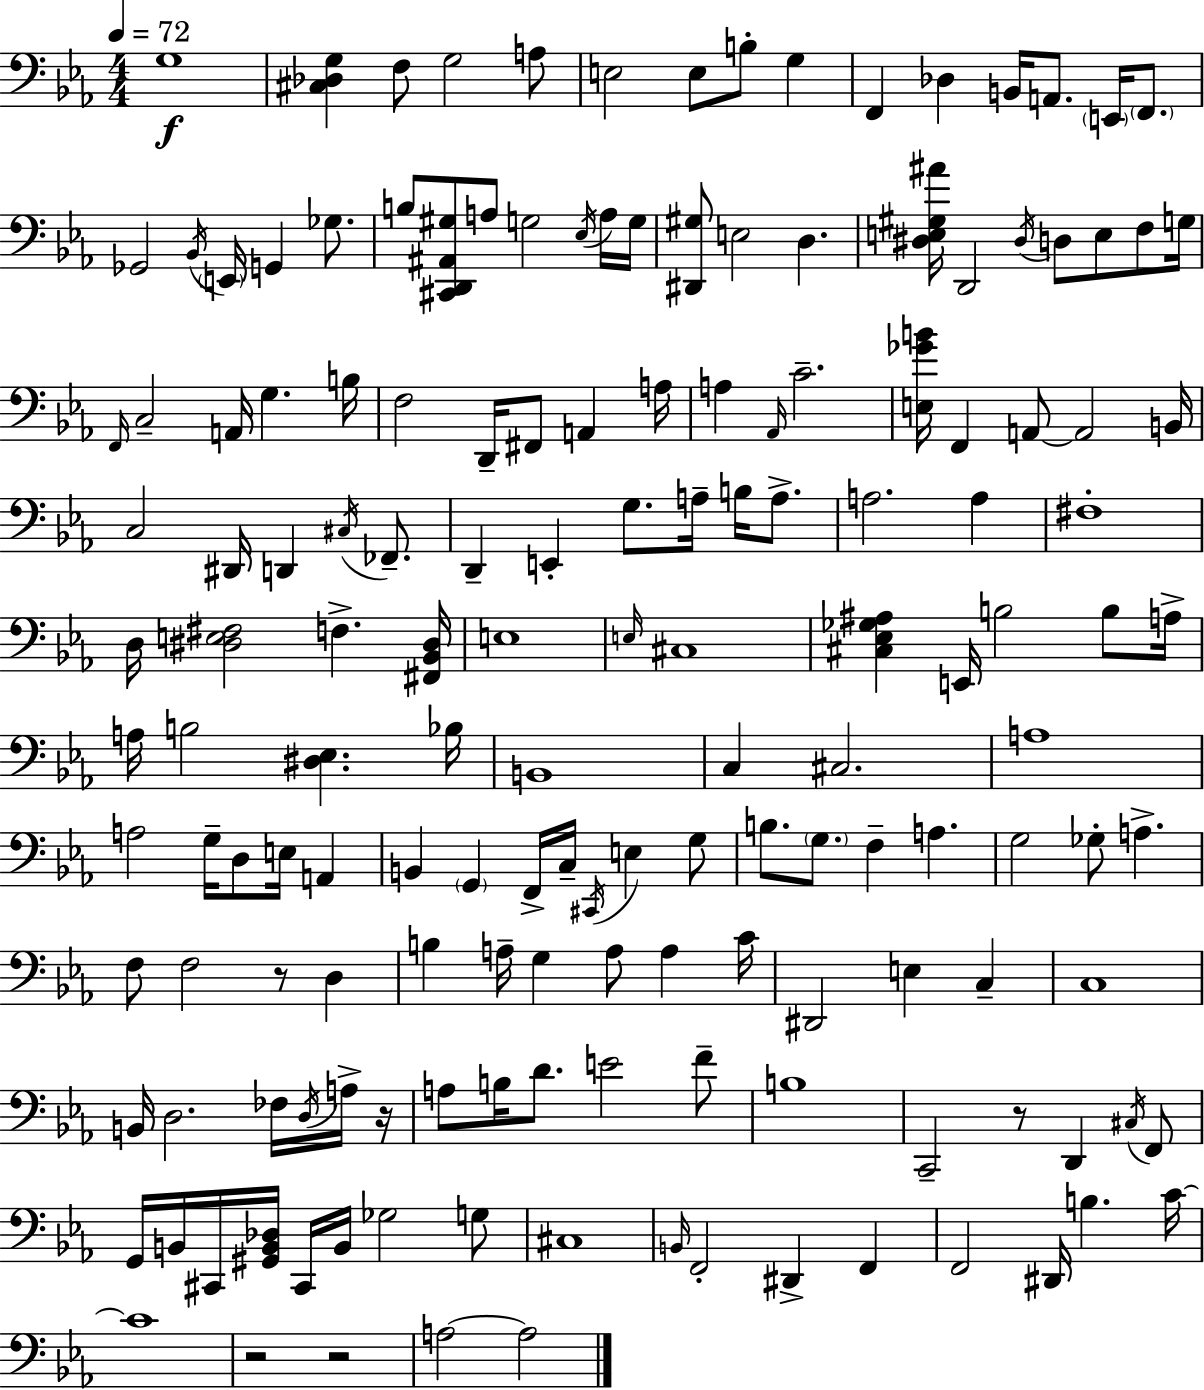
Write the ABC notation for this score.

X:1
T:
M:4/4
L:1/8
Q:1/4=72
K:Eb clef=bass
!f!G,8 | [^C,_D,G,]2 F, G,4 =A, | =E,4 =E, .=B, G,2 | F,,2 _D,2 =B,,/2 =A,,3/2 =E,,/2 F,,3/2 |
_G,,4 {/B,,/2} =E,,/2 =G,,2 _G,3/2 | =B, [^C,,D,,^A,,^G,] =A, =G,4 {/E,/2} =A,/2 =G,/2 | [^D,,^G,] =E,4 =D,3 | [^D,=E,^G,^A]/2 =D,,4 {/^D,/2} =D, =E, F, =G,/2 |
{F,,/2} !tenuto!C,4 =A,,/2 G,3 =B,/2 | F,4 !tenuto!D,,/2 ^F,, =A,,2 =A,/2 | =A,2 {_A,,/2} !tenuto!C6 | [=E,_G=B]/2 F,,2 =A,,- =A,,4 =B,,/2 |
C,4 ^D,,/2 =D,,2 {/^C,/2} !tenuto!_F,,3/2 | !tenuto!D,,2 .=E,,2 G,3/2 !tenuto!=A,/2 =B,/2 !accent!=A,3/2 | =A,6 =A,2 | .^F,8 |
D,/2 [^D,=E,^F,]4 !accent!=F,3 [^F,,B,,^D,]/2 | =E,8 | {=E,/2} ^C,8 | [^C,E,_G,^A,]2 =E,,/2 =B,4 =B, !accent!=A,/2 |
=A,/2 =B,4 [^D,E,]3 _B,/2 | =B,,8 | C,2 ^C,6 | =A,8 |
=A,4 !tenuto!G,/2 D, =E,/2 =A,,2 | =B,,2 G,,2 !accent!F,,/2 !tenuto!C,/2 {/^C,,/2} =E,2 G, | =B,3/2 G,3/2 !tenuto!F,2 =A,3 | G,4 ._G, !accent!=A,3 |
F, F,4 z D,2 | =B,2 !tenuto!=A,/2 G,2 =A, =A,2 C/2 | ^D,,4 =E,2 !tenuto!C,2 | C,8 |
=B,,/2 D,6 _F,/2 {/D,/2} !accent!=A,/2 z/2 | =A, =B,/2 D3/2 =E4 !tenuto!F | =B,8 | !tenuto!C,,4 z D,,2 {/^C,/2} F,, |
G,,/2 =B,,/2 ^C,,/2 [^G,,=B,,_D,]/2 ^C,,/2 =B,,/2 _G,4 =G, | ^C,8 | {=B,,/2} .F,,4 !accent!^D,,2 F,,2 | F,,4 ^D,,/2 =B,3 C/2- |
C8 | z4 z4 | =A,4- =A,4 |]